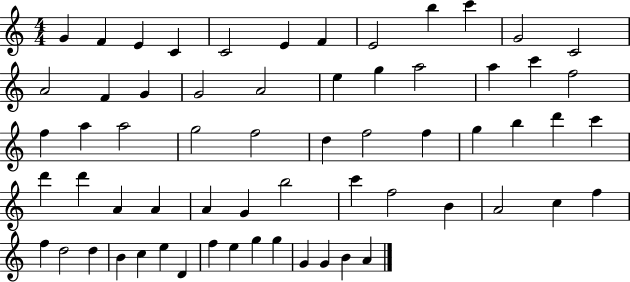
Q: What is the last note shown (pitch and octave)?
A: A4